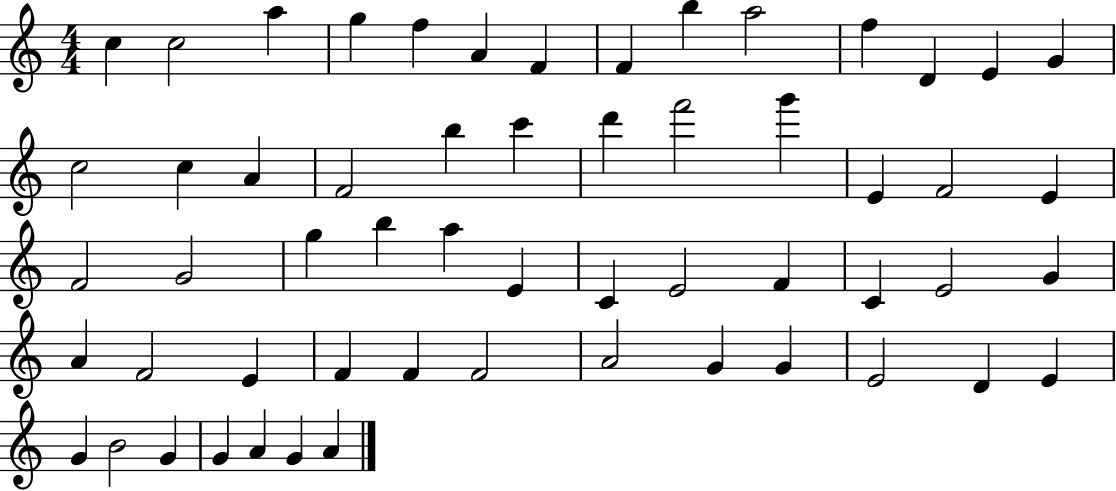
{
  \clef treble
  \numericTimeSignature
  \time 4/4
  \key c \major
  c''4 c''2 a''4 | g''4 f''4 a'4 f'4 | f'4 b''4 a''2 | f''4 d'4 e'4 g'4 | \break c''2 c''4 a'4 | f'2 b''4 c'''4 | d'''4 f'''2 g'''4 | e'4 f'2 e'4 | \break f'2 g'2 | g''4 b''4 a''4 e'4 | c'4 e'2 f'4 | c'4 e'2 g'4 | \break a'4 f'2 e'4 | f'4 f'4 f'2 | a'2 g'4 g'4 | e'2 d'4 e'4 | \break g'4 b'2 g'4 | g'4 a'4 g'4 a'4 | \bar "|."
}